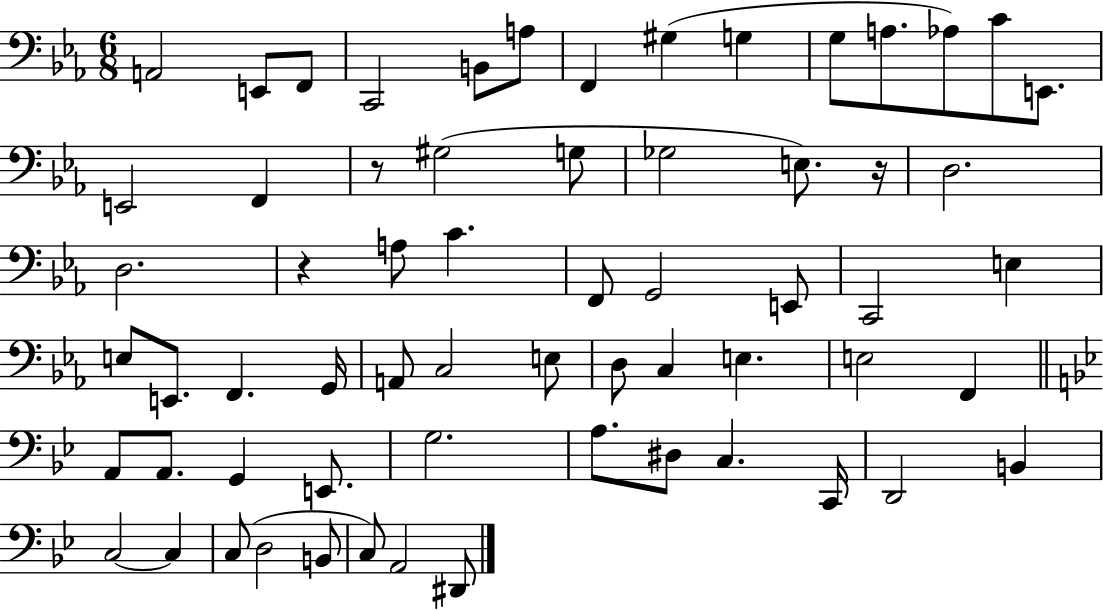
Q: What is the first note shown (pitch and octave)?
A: A2